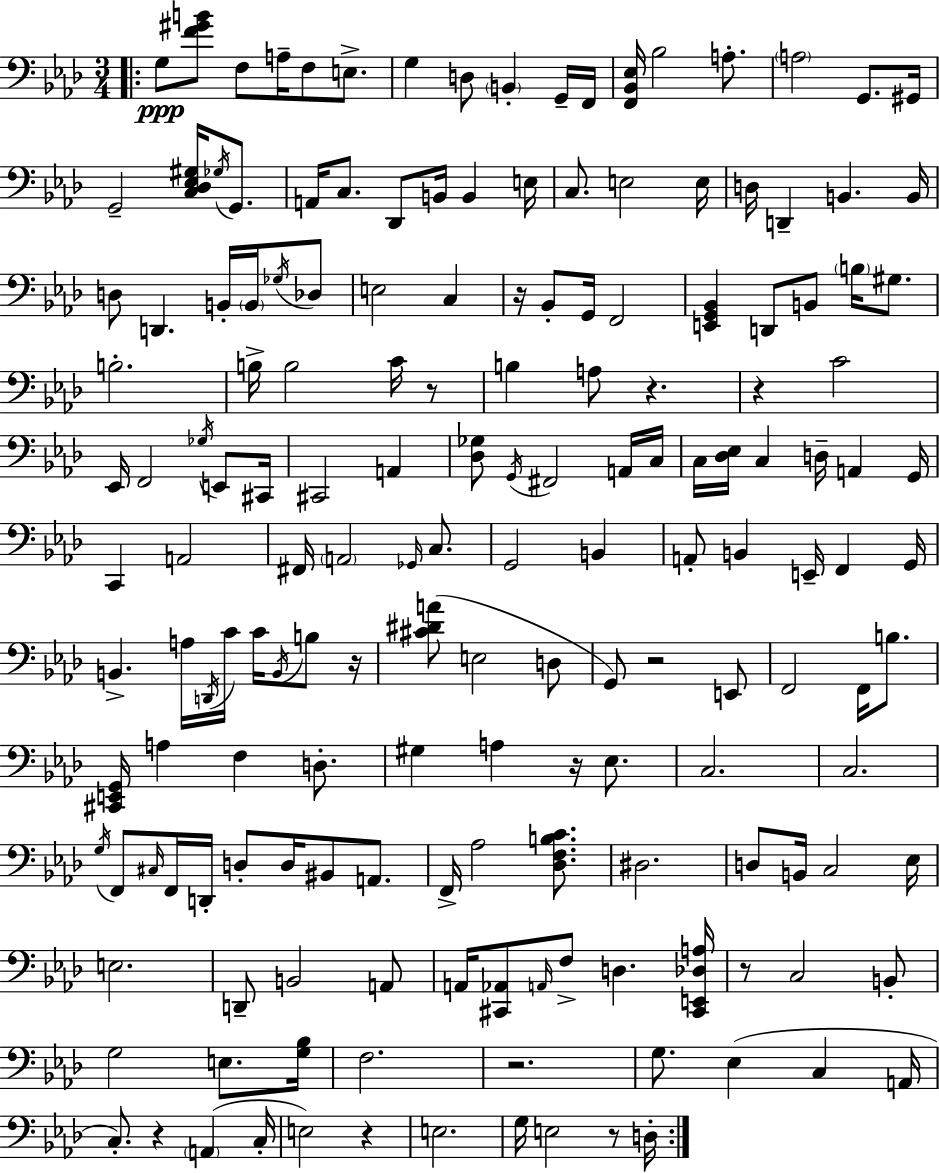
{
  \clef bass
  \numericTimeSignature
  \time 3/4
  \key aes \major
  \repeat volta 2 { \bar ".|:" g8\ppp <f' gis' b'>8 f8 a16-- f8 e8.-> | g4 d8 \parenthesize b,4-. g,16-- f,16 | <f, bes, ees>16 bes2 a8.-. | \parenthesize a2 g,8. gis,16 | \break g,2-- <c des ees gis>16 \acciaccatura { ges16 } g,8. | a,16 c8. des,8 b,16 b,4 e16 | c8. e2 e16 | d16 d,4-- b,4. b,16 | \break d8 d,4. b,16-. \parenthesize b,16 \acciaccatura { ges16 } des8 | e2 c4 | r16 bes,8-. g,16 f,2 | <e, g, bes,>4 d,8 b,8 \parenthesize b16 gis8. | \break b2.-. | b16-> b2 c'16 r8 | b4 a8 r4. | r4 c'2 | \break ees,16 f,2 \acciaccatura { ges16 } e,8 cis,16 | cis,2 a,4 | <des ges>8 \acciaccatura { g,16 } fis,2 a,16 c16 | c16 <des ees>16 c4 d16-- a,4 g,16 | \break c,4 a,2 | fis,16 \parenthesize a,2 \grace { ges,16 } c8. | g,2 b,4 | a,8-. b,4 e,16-- f,4 g,16 | \break b,4.-> a16 \acciaccatura { d,16 } c'16 c'16 \acciaccatura { b,16 } b8 r16 | <cis' dis' a'>8( e2 d8 | g,8) r2 e,8 | f,2 f,16 b8. | \break <cis, e, g,>16 a4 f4 d8.-. | gis4 a4 r16 ees8. | c2. | c2. | \break \acciaccatura { g16 } f,8 \grace { cis16 } f,16 d,16-. d8-. d16 bis,8 a,8. | f,16-> aes2 <des f b c'>8. | dis2. | d8 b,16 c2 ees16 | \break e2. | d,8-- b,2 a,8 | a,16 <cis, aes,>8 \grace { a,16 } f8-> d4. <cis, e, des a>16 | r8 c2 b,8-. | \break g2 e8. <g bes>16 | f2. | r2. | g8. ees4( c4 a,16 | \break c8.-.) r4 \parenthesize a,4( c16-. | e2) r4 | e2. | g16 e2 r8 d16-. | \break }
}